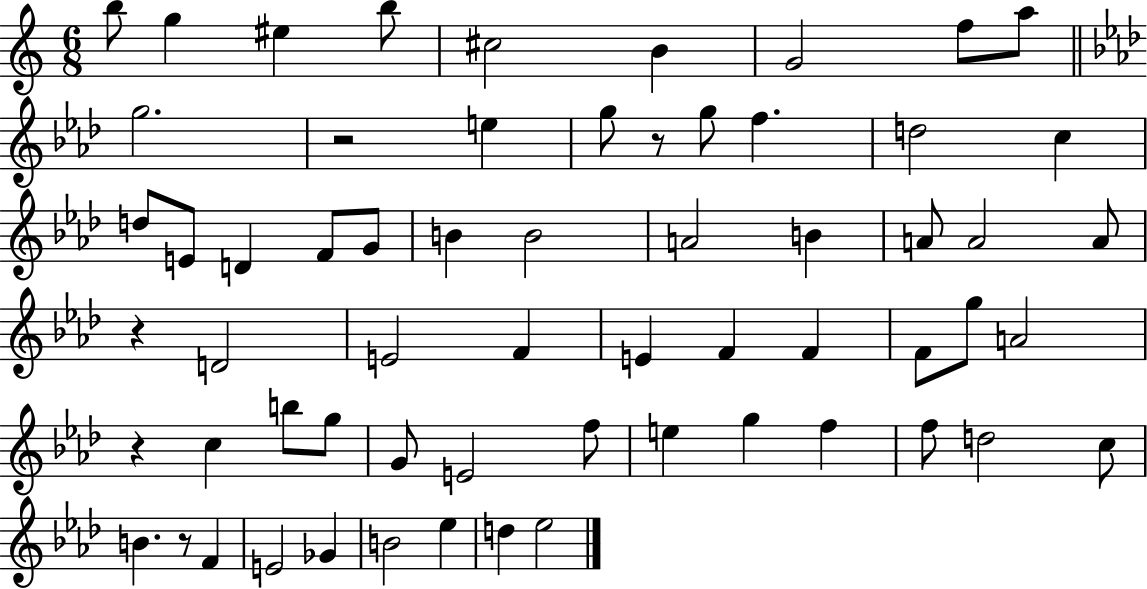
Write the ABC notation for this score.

X:1
T:
M:6/8
L:1/8
K:C
b g2 ^e2 b | ^c4 B2 | G4 f a ||
K:Ab
g6 | z4 =e2 | g z g f3 | =d4 c2 |
=d =E =D2 F G | =B2 =B4 | =A4 =B2 | =A =A4 =A |
z2 =D4 | =E4 F2 | =E2 F2 F2 | F g =A4 |
z2 c2 =b g | G =E4 f | =e2 g2 f2 | f =d4 c |
=B3 z F2 | =E4 _G2 | =B4 e2 | =d2 e4 |]